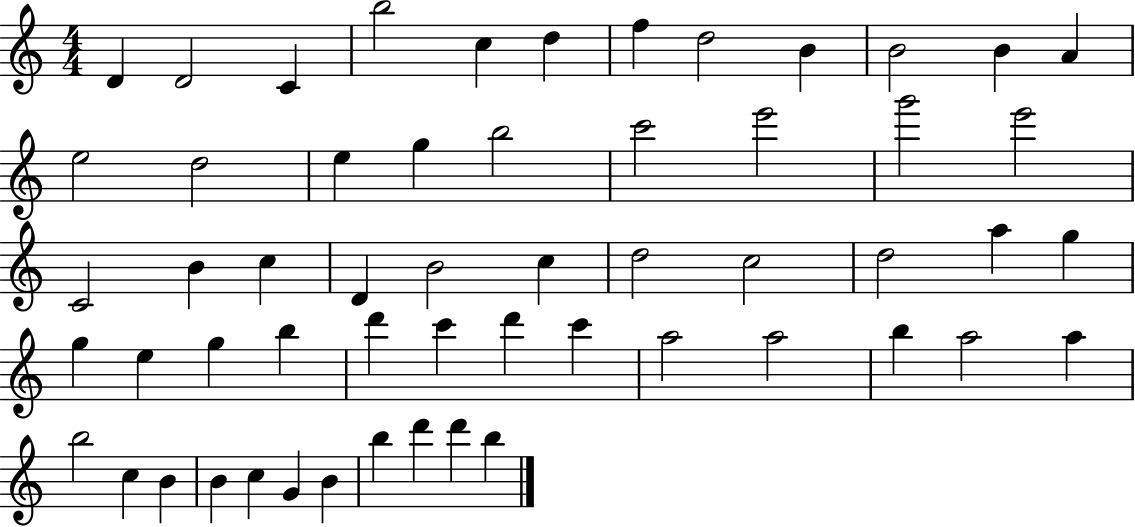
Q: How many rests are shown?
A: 0